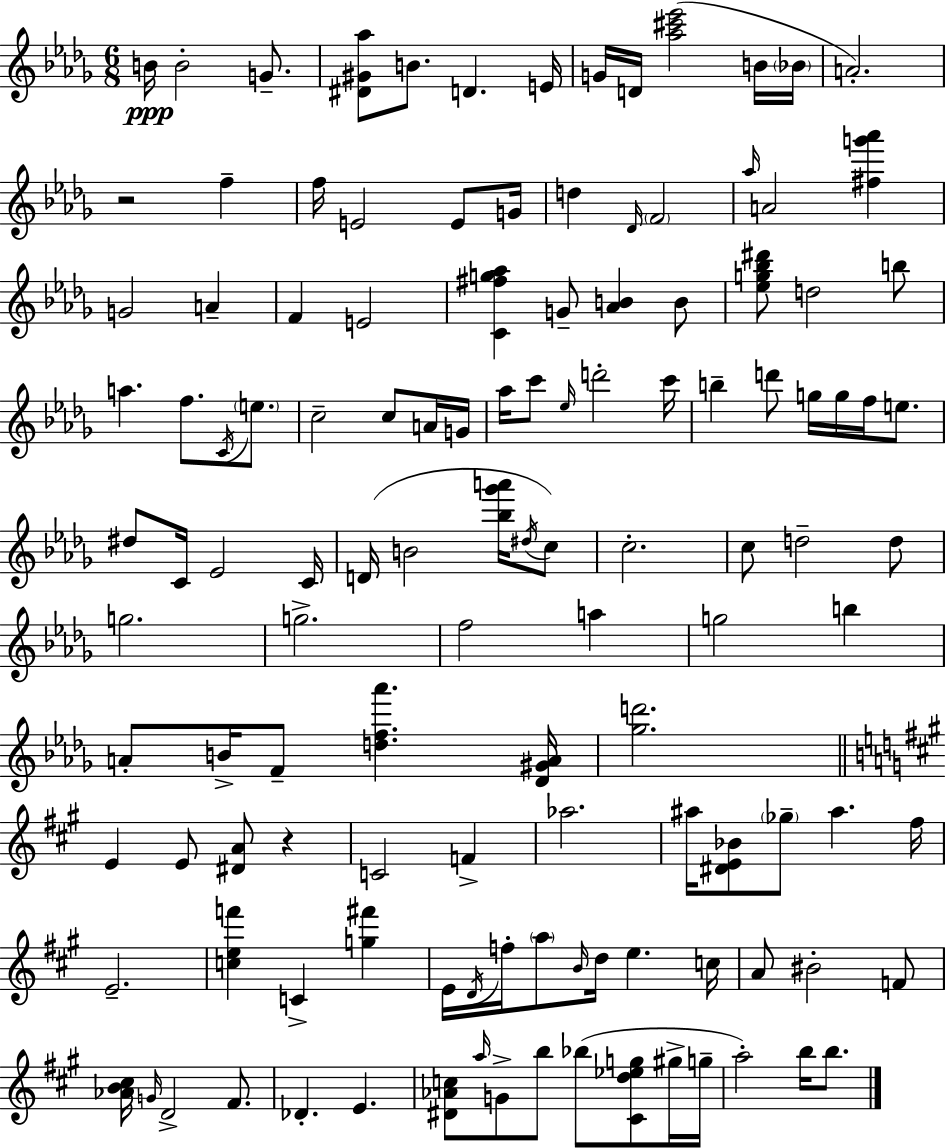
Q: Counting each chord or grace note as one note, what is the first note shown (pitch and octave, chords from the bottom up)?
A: B4